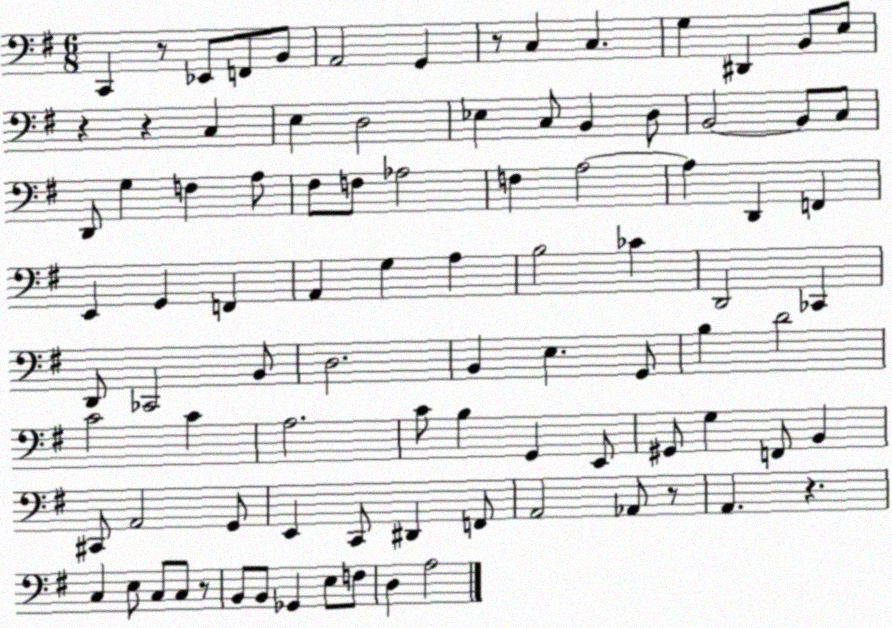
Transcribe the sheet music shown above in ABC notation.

X:1
T:
M:6/8
L:1/8
K:G clef=bass
C,,2 z _E,, =F,, B,, | A,,4 G,,2 | z C,2 C,3 | G,2 ^D,,2 B,, E, |
z2 z2 C,2 | E,2 D,4 | _E,2 C, B,,2 D, | B,,4- B,, C, |
D,, G,2 =F,2 A, | F, =F, _A,4 | =F,2 A,4- | A,2 D,,2 =F,,2 |
E,,2 G,,2 =F,,2 | A,,2 G,2 A,2 | B,4 _C2 | D,,4 _C,,2 |
D,, _C,,4 B,, | D,6 | B,,2 E,3 G,, | B,2 D4 |
C4 C2 | A,6 | C B,2 G,,2 E,, | ^G,, =G,2 =F,, B,,2 |
^C,, A,,4 G,, | E,,2 C,, ^D,,2 =F,, | A,,4 _A,, z | A,,3 z3 |
C,2 E, C, C, z | B,, B,, _G,,2 E, =F, | D,2 A,4 |]